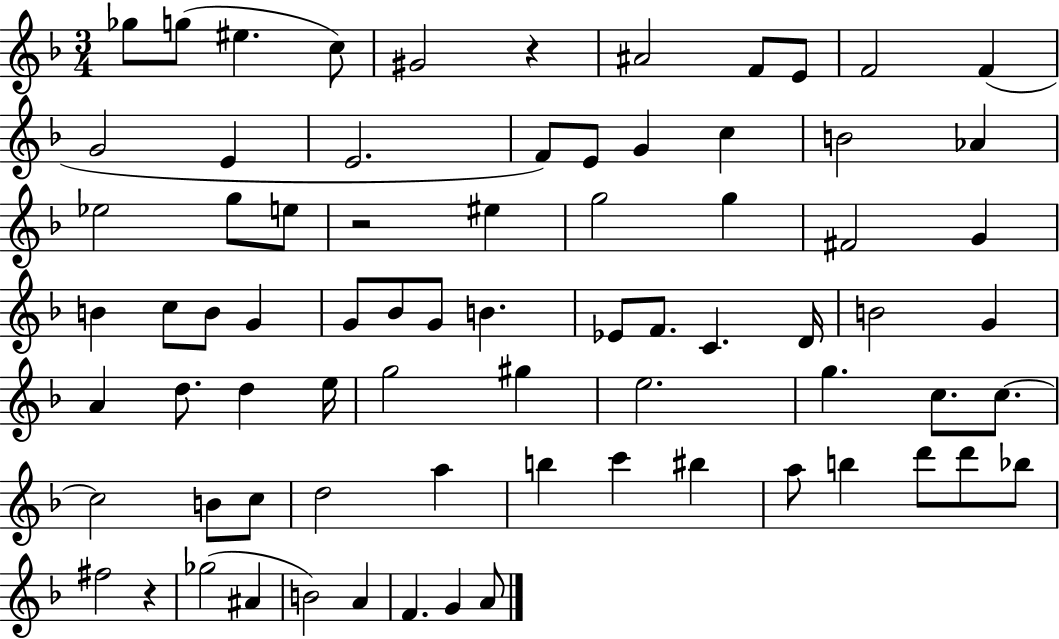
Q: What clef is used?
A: treble